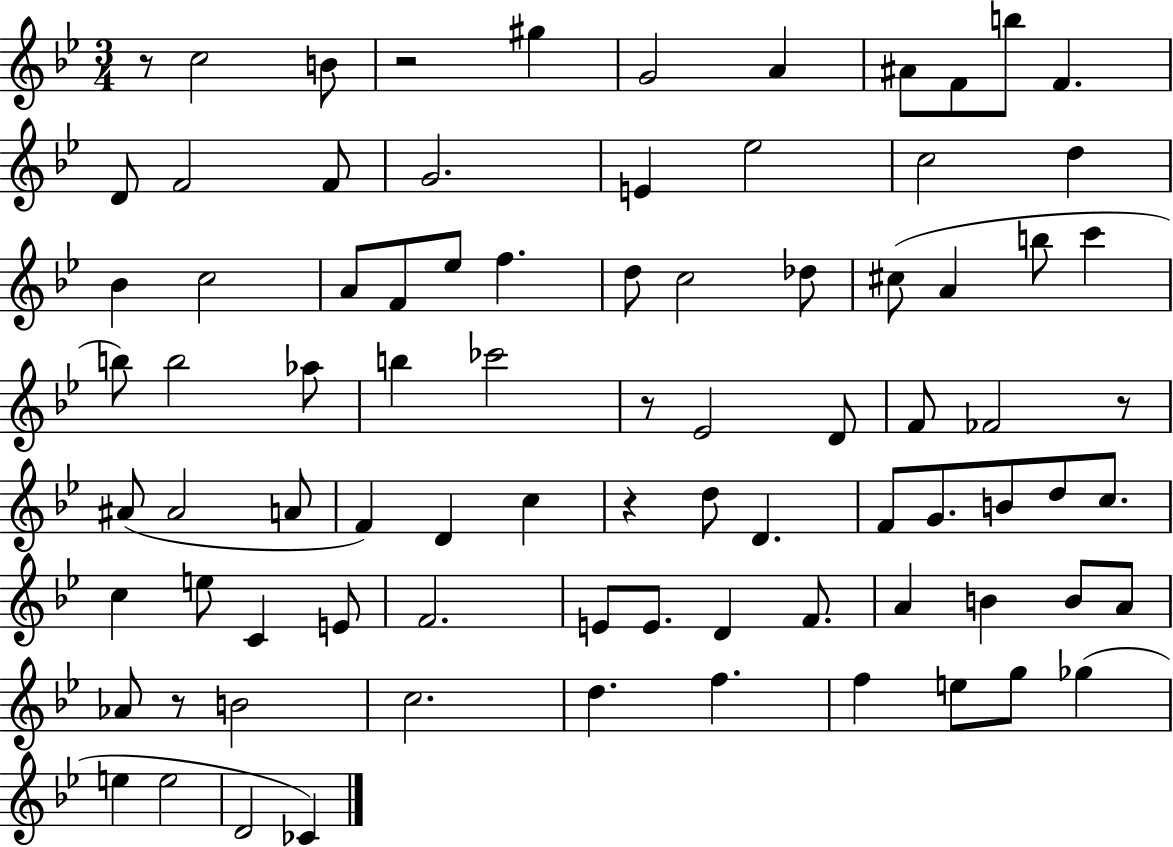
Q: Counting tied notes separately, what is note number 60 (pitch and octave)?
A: D4